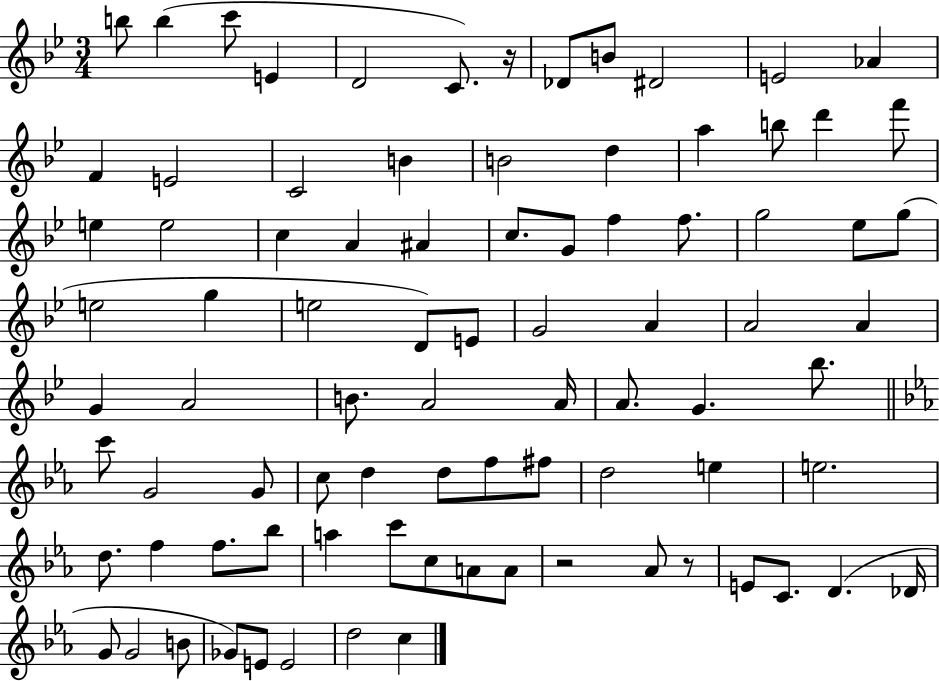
B5/e B5/q C6/e E4/q D4/h C4/e. R/s Db4/e B4/e D#4/h E4/h Ab4/q F4/q E4/h C4/h B4/q B4/h D5/q A5/q B5/e D6/q F6/e E5/q E5/h C5/q A4/q A#4/q C5/e. G4/e F5/q F5/e. G5/h Eb5/e G5/e E5/h G5/q E5/h D4/e E4/e G4/h A4/q A4/h A4/q G4/q A4/h B4/e. A4/h A4/s A4/e. G4/q. Bb5/e. C6/e G4/h G4/e C5/e D5/q D5/e F5/e F#5/e D5/h E5/q E5/h. D5/e. F5/q F5/e. Bb5/e A5/q C6/e C5/e A4/e A4/e R/h Ab4/e R/e E4/e C4/e. D4/q. Db4/s G4/e G4/h B4/e Gb4/e E4/e E4/h D5/h C5/q